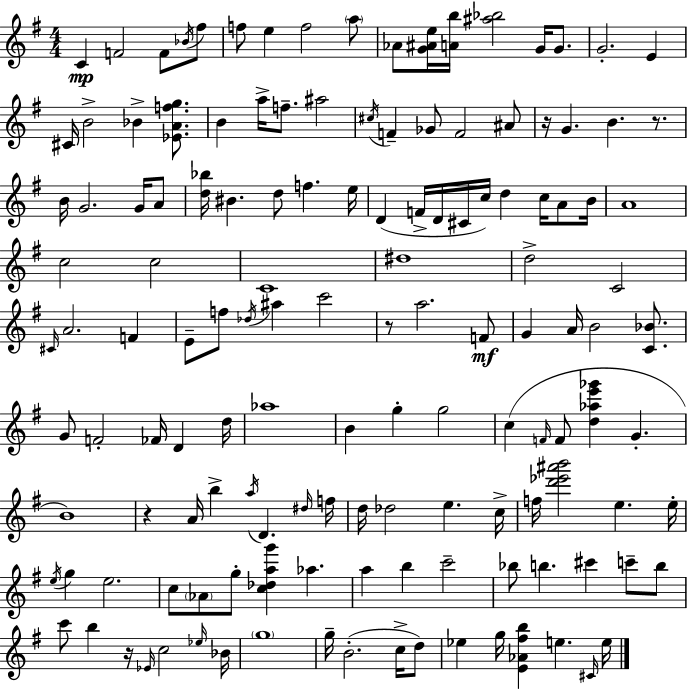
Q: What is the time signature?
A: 4/4